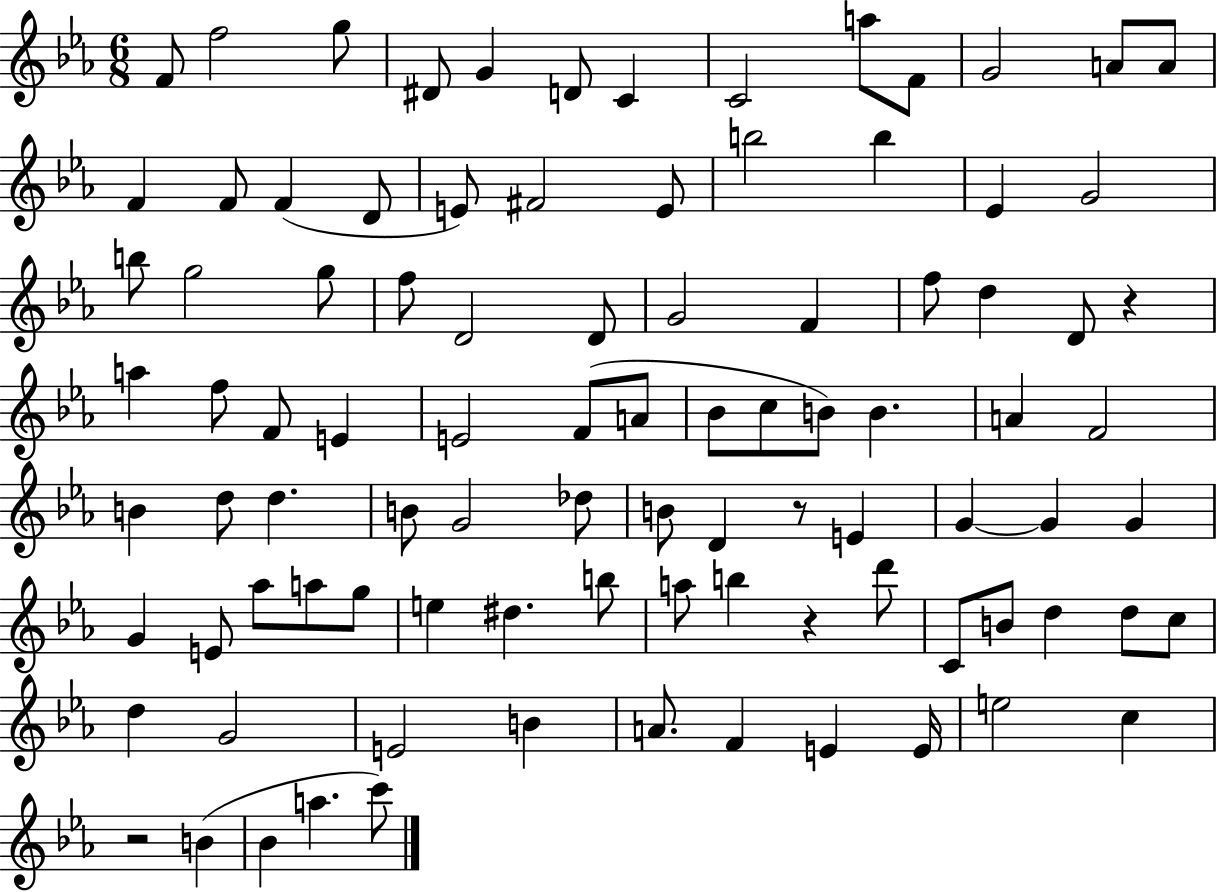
{
  \clef treble
  \numericTimeSignature
  \time 6/8
  \key ees \major
  f'8 f''2 g''8 | dis'8 g'4 d'8 c'4 | c'2 a''8 f'8 | g'2 a'8 a'8 | \break f'4 f'8 f'4( d'8 | e'8) fis'2 e'8 | b''2 b''4 | ees'4 g'2 | \break b''8 g''2 g''8 | f''8 d'2 d'8 | g'2 f'4 | f''8 d''4 d'8 r4 | \break a''4 f''8 f'8 e'4 | e'2 f'8( a'8 | bes'8 c''8 b'8) b'4. | a'4 f'2 | \break b'4 d''8 d''4. | b'8 g'2 des''8 | b'8 d'4 r8 e'4 | g'4~ g'4 g'4 | \break g'4 e'8 aes''8 a''8 g''8 | e''4 dis''4. b''8 | a''8 b''4 r4 d'''8 | c'8 b'8 d''4 d''8 c''8 | \break d''4 g'2 | e'2 b'4 | a'8. f'4 e'4 e'16 | e''2 c''4 | \break r2 b'4( | bes'4 a''4. c'''8) | \bar "|."
}